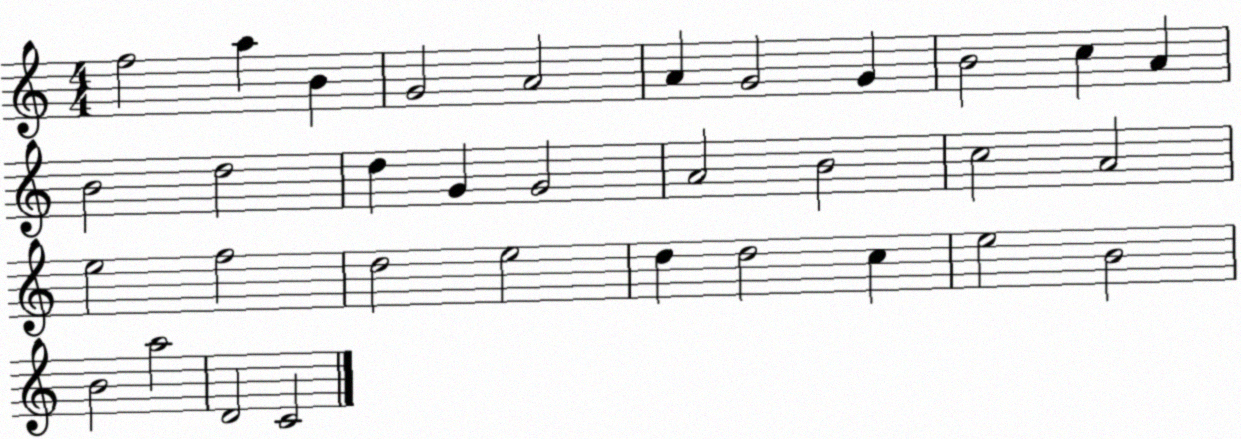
X:1
T:
M:4/4
L:1/8
K:C
f4 a2 B2 | G4 A4 | A2 G4 G2 | B4 c2 A2 |
B4 d4 | d2 G2 G4 | A4 B4 | c4 A4 |
e4 f4 | d4 e4 | d2 d4 c2 | e4 B4 |
B4 a4 | D4 C4 |]